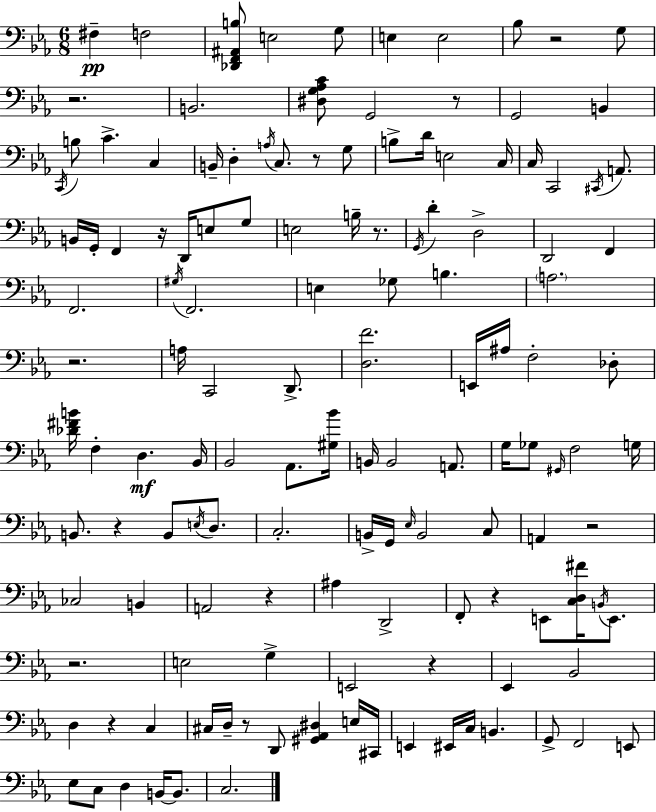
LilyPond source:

{
  \clef bass
  \numericTimeSignature
  \time 6/8
  \key ees \major
  fis4--\pp f2 | <des, f, ais, b>8 e2 g8 | e4 e2 | bes8 r2 g8 | \break r2. | b,2. | <dis g aes c'>8 g,2 r8 | g,2 b,4 | \break \acciaccatura { c,16 } b8 c'4.-> c4 | b,16-- d4-. \acciaccatura { a16 } c8. r8 g8 | b8-> d'16 e2 c16 | c16 c,2 \acciaccatura { cis,16 } a,8. | \break b,16 g,16-. f,4 r16 d,16 e8 g8 | e2 b16-- r8. | \acciaccatura { g,16 } d'4-. d2-> | d,2 f,4 | \break f,2. | \acciaccatura { gis16 } f,2. | e4 ges8 b4. | \parenthesize a2. | \break r2. | a16 c,2 d,8.-> | <d f'>2. | e,16 ais16 f2-. des8-. | \break <des' fis' b'>16 f4-. d4.\mf bes,16 | bes,2 aes,8. <gis bes'>16 | b,16 b,2 a,8. | g16 ges8 \grace { gis,16 } f2 g16 | \break b,8. r4 b,8 \acciaccatura { e16 } d8. | c2.-. | b,16-> g,16 \grace { ees16 } b,2 c8 | a,4 r2 | \break ces2 b,4 | a,2 r4 | ais4 d,2-> | f,8-. r4 e,8 <c d fis'>16 \acciaccatura { b,16 } e,8. | \break r2. | e2 g4-> | e,2 r4 | ees,4 bes,2 | \break d4 r4 c4 | cis16 d16-- r8 d,8 <gis, aes, dis>4 e16 cis,16 | e,4 eis,16 c16 b,4. | g,8-> f,2 e,8 | \break ees8 c8 d4 b,16~ b,8. | c2. | \bar "|."
}